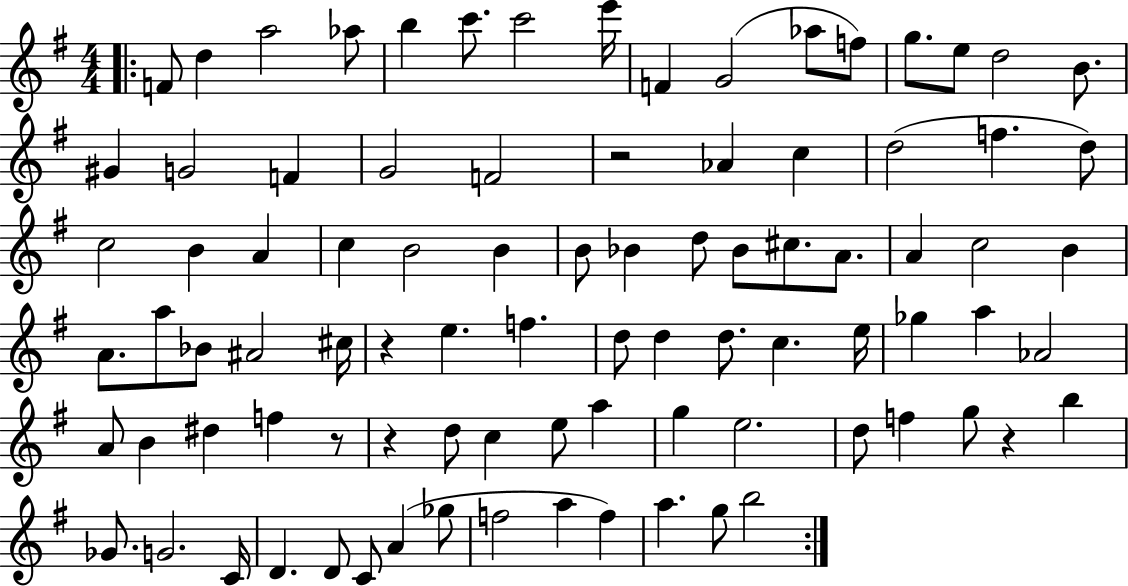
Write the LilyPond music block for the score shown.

{
  \clef treble
  \numericTimeSignature
  \time 4/4
  \key g \major
  \repeat volta 2 { \bar ".|:" f'8 d''4 a''2 aes''8 | b''4 c'''8. c'''2 e'''16 | f'4 g'2( aes''8 f''8) | g''8. e''8 d''2 b'8. | \break gis'4 g'2 f'4 | g'2 f'2 | r2 aes'4 c''4 | d''2( f''4. d''8) | \break c''2 b'4 a'4 | c''4 b'2 b'4 | b'8 bes'4 d''8 bes'8 cis''8. a'8. | a'4 c''2 b'4 | \break a'8. a''8 bes'8 ais'2 cis''16 | r4 e''4. f''4. | d''8 d''4 d''8. c''4. e''16 | ges''4 a''4 aes'2 | \break a'8 b'4 dis''4 f''4 r8 | r4 d''8 c''4 e''8 a''4 | g''4 e''2. | d''8 f''4 g''8 r4 b''4 | \break ges'8. g'2. c'16 | d'4. d'8 c'8 a'4( ges''8 | f''2 a''4 f''4) | a''4. g''8 b''2 | \break }
}